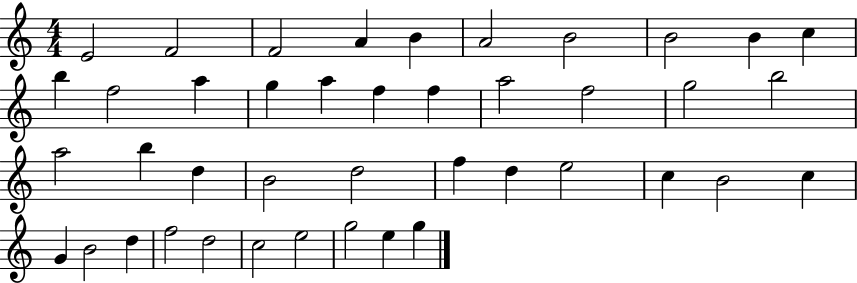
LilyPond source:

{
  \clef treble
  \numericTimeSignature
  \time 4/4
  \key c \major
  e'2 f'2 | f'2 a'4 b'4 | a'2 b'2 | b'2 b'4 c''4 | \break b''4 f''2 a''4 | g''4 a''4 f''4 f''4 | a''2 f''2 | g''2 b''2 | \break a''2 b''4 d''4 | b'2 d''2 | f''4 d''4 e''2 | c''4 b'2 c''4 | \break g'4 b'2 d''4 | f''2 d''2 | c''2 e''2 | g''2 e''4 g''4 | \break \bar "|."
}